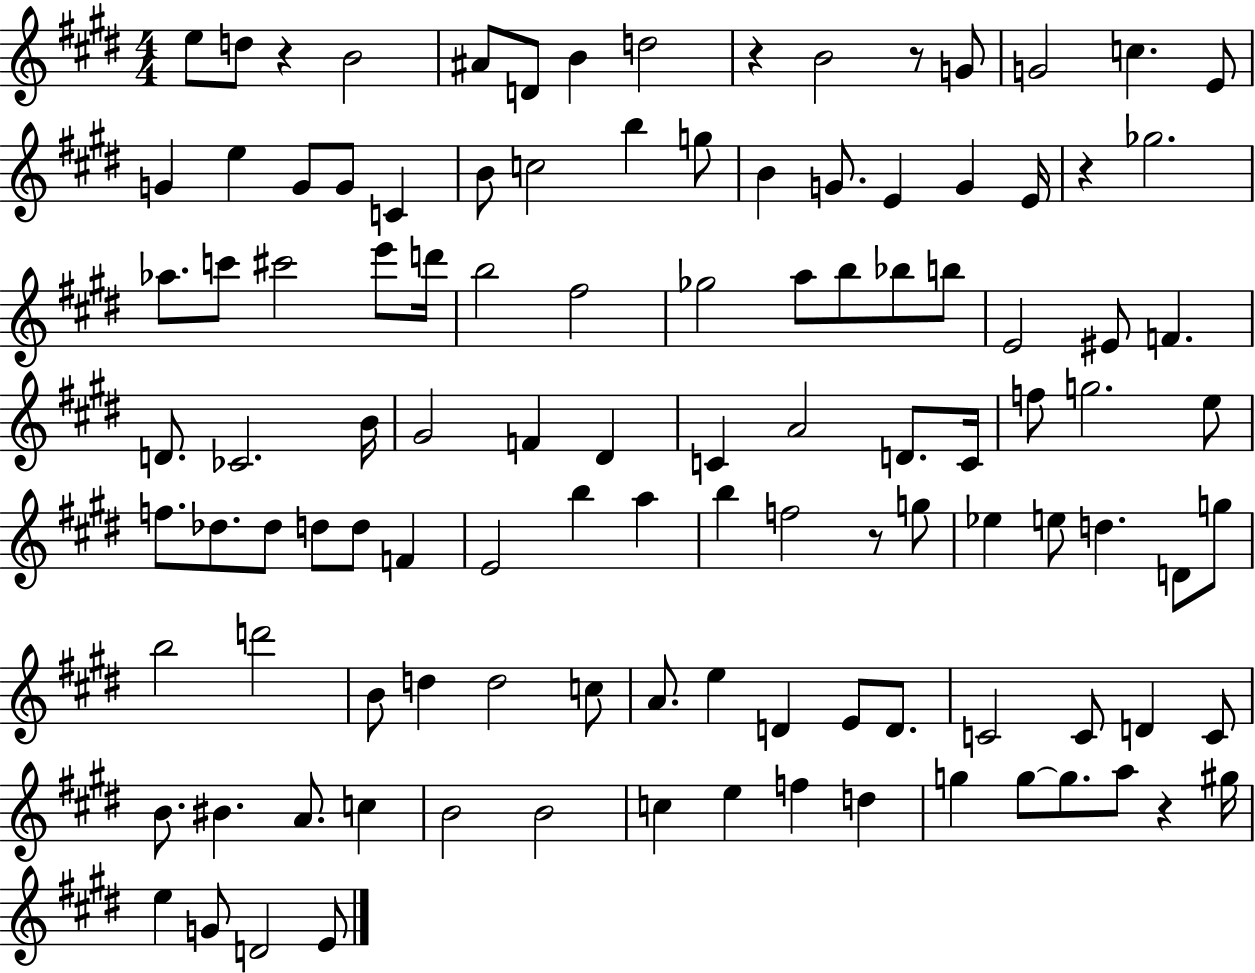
E5/e D5/e R/q B4/h A#4/e D4/e B4/q D5/h R/q B4/h R/e G4/e G4/h C5/q. E4/e G4/q E5/q G4/e G4/e C4/q B4/e C5/h B5/q G5/e B4/q G4/e. E4/q G4/q E4/s R/q Gb5/h. Ab5/e. C6/e C#6/h E6/e D6/s B5/h F#5/h Gb5/h A5/e B5/e Bb5/e B5/e E4/h E#4/e F4/q. D4/e. Cb4/h. B4/s G#4/h F4/q D#4/q C4/q A4/h D4/e. C4/s F5/e G5/h. E5/e F5/e. Db5/e. Db5/e D5/e D5/e F4/q E4/h B5/q A5/q B5/q F5/h R/e G5/e Eb5/q E5/e D5/q. D4/e G5/e B5/h D6/h B4/e D5/q D5/h C5/e A4/e. E5/q D4/q E4/e D4/e. C4/h C4/e D4/q C4/e B4/e. B#4/q. A4/e. C5/q B4/h B4/h C5/q E5/q F5/q D5/q G5/q G5/e G5/e. A5/e R/q G#5/s E5/q G4/e D4/h E4/e